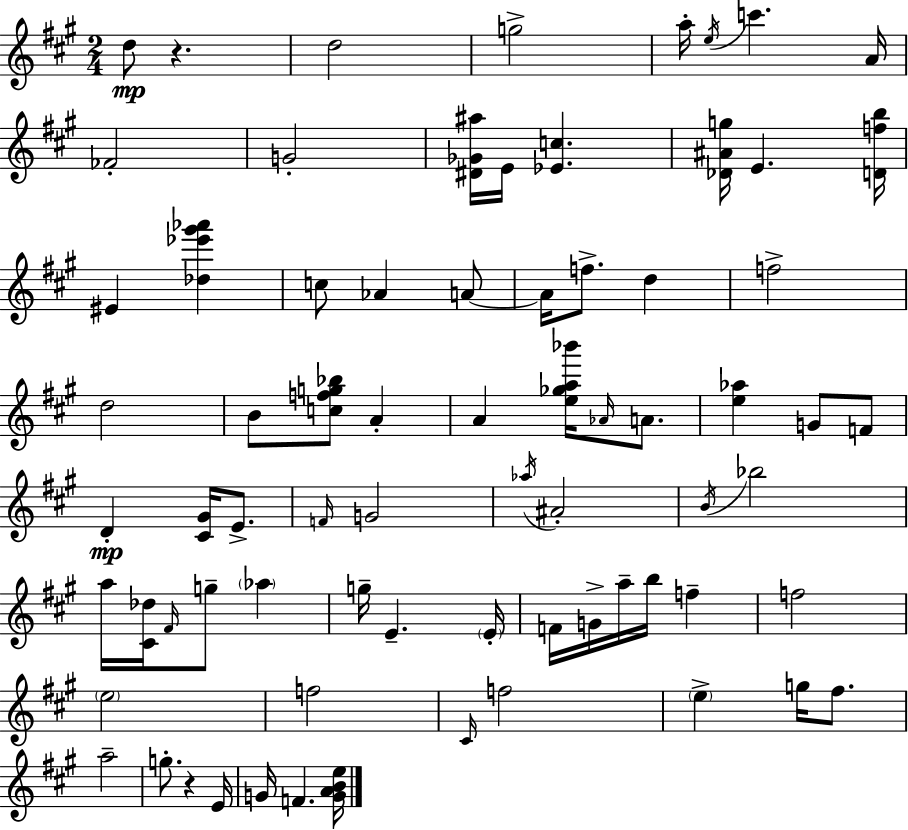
D5/e R/q. D5/h G5/h A5/s {E5/s} C6/q. A4/s Fb4/h G4/h [D#4,Gb4,A#5]/s E4/s [Eb4,C5]/q. [Db4,A#4,G5]/s E4/q. [D4,F5,B5]/s E#4/q [Db5,Eb6,G#6,Ab6]/q C5/e Ab4/q A4/e A4/s F5/e. D5/q F5/h D5/h B4/e [C5,F5,G5,Bb5]/e A4/q A4/q [E5,Gb5,A5,Bb6]/s {Ab4/s} A4/e. [E5,Ab5]/q G4/e F4/e D4/q [C#4,G#4]/s E4/e. {F4/s} G4/h {Ab5/s} A#4/h {B4/s} Bb5/h A5/s [C#4,Db5]/s {F#4/s} G5/e Ab5/q G5/s E4/q. E4/s F4/s G4/s A5/s B5/s F5/q F5/h E5/h F5/h {C#4/s} F5/h E5/q G5/s F#5/e. A5/h G5/e. R/q E4/s G4/s F4/q. [G4,A4,B4,E5]/s